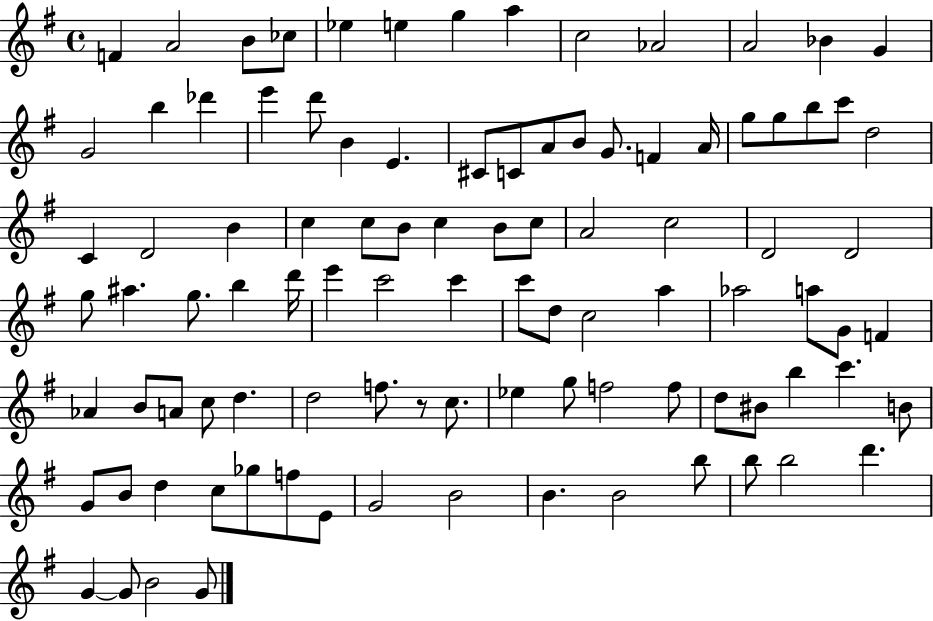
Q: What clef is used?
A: treble